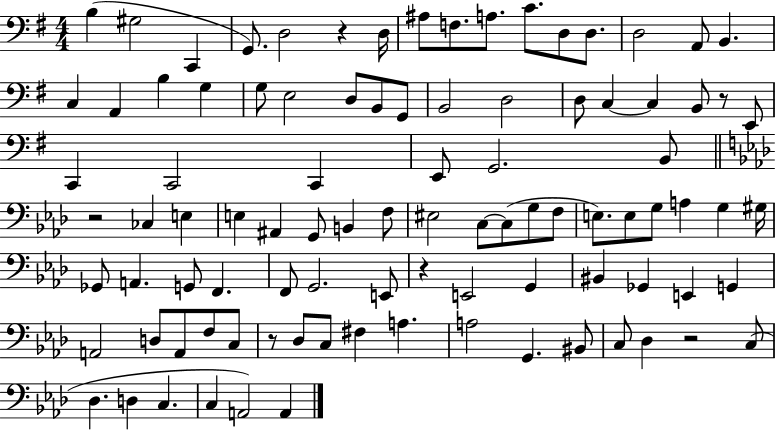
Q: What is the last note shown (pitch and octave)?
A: A2